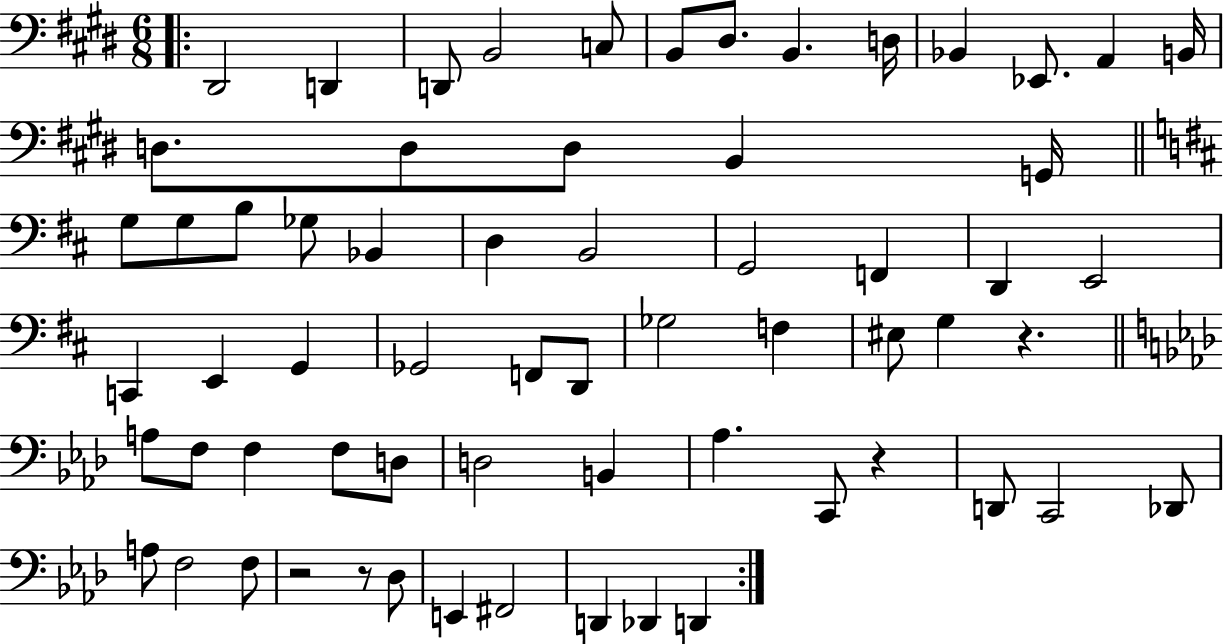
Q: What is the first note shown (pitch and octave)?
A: D#2